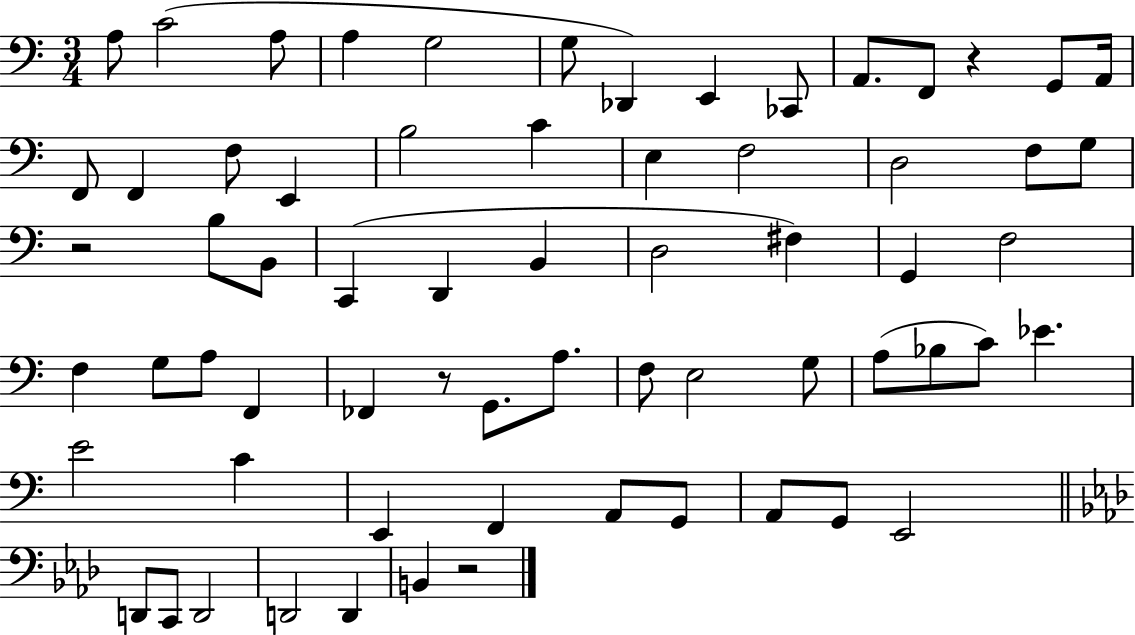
{
  \clef bass
  \numericTimeSignature
  \time 3/4
  \key c \major
  a8 c'2( a8 | a4 g2 | g8 des,4) e,4 ces,8 | a,8. f,8 r4 g,8 a,16 | \break f,8 f,4 f8 e,4 | b2 c'4 | e4 f2 | d2 f8 g8 | \break r2 b8 b,8 | c,4( d,4 b,4 | d2 fis4) | g,4 f2 | \break f4 g8 a8 f,4 | fes,4 r8 g,8. a8. | f8 e2 g8 | a8( bes8 c'8) ees'4. | \break e'2 c'4 | e,4 f,4 a,8 g,8 | a,8 g,8 e,2 | \bar "||" \break \key aes \major d,8 c,8 d,2 | d,2 d,4 | b,4 r2 | \bar "|."
}